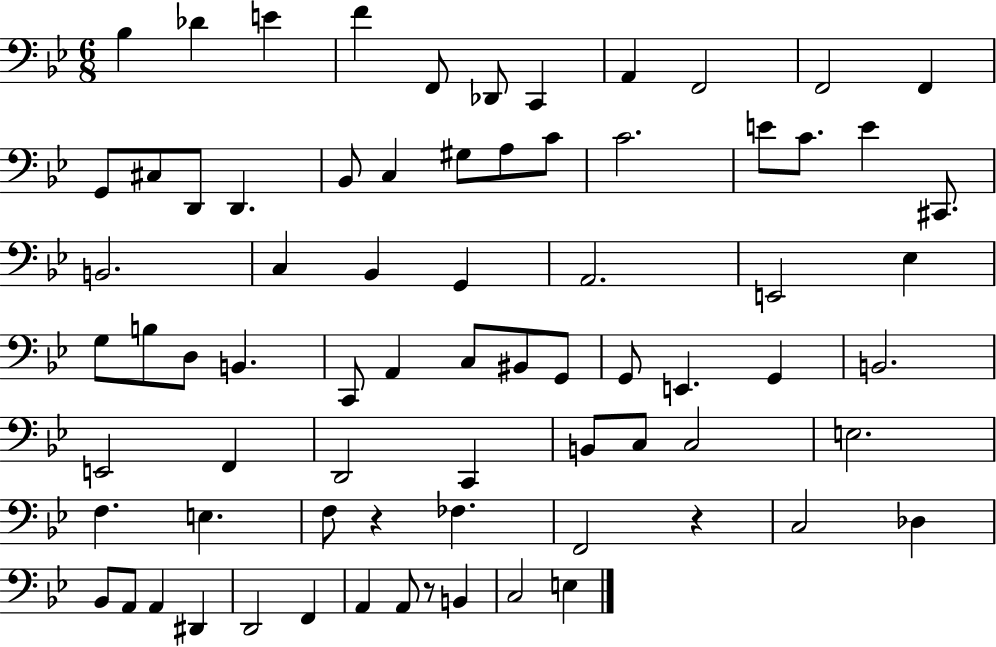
Bb3/q Db4/q E4/q F4/q F2/e Db2/e C2/q A2/q F2/h F2/h F2/q G2/e C#3/e D2/e D2/q. Bb2/e C3/q G#3/e A3/e C4/e C4/h. E4/e C4/e. E4/q C#2/e. B2/h. C3/q Bb2/q G2/q A2/h. E2/h Eb3/q G3/e B3/e D3/e B2/q. C2/e A2/q C3/e B#2/e G2/e G2/e E2/q. G2/q B2/h. E2/h F2/q D2/h C2/q B2/e C3/e C3/h E3/h. F3/q. E3/q. F3/e R/q Fb3/q. F2/h R/q C3/h Db3/q Bb2/e A2/e A2/q D#2/q D2/h F2/q A2/q A2/e R/e B2/q C3/h E3/q